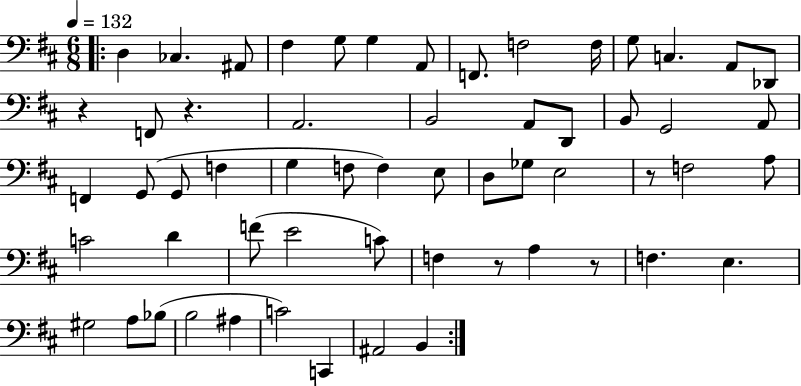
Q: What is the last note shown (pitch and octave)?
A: B2